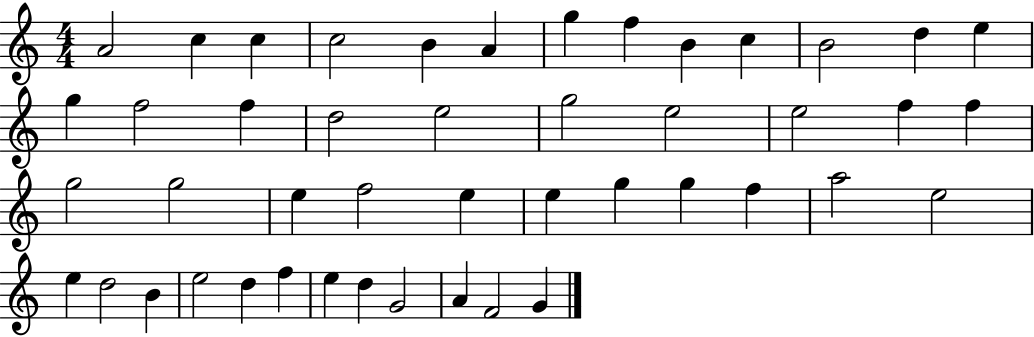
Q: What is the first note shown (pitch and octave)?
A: A4